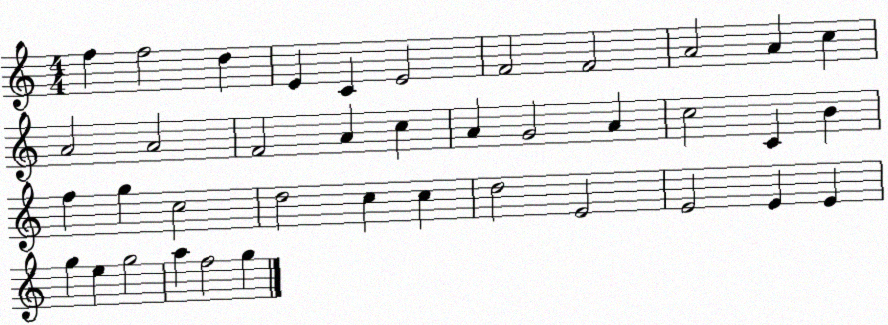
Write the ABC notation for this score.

X:1
T:
M:4/4
L:1/8
K:C
f2 f4 d2 | E2 C2 E4 | F4 F4 | A4 A2 c2 |
A4 A4 | F4 A2 c2 | A2 G4 A2 | c4 C2 B2 |
f2 g2 c4 | d4 c2 c2 | d4 E4 | E4 E2 E2 |
g2 e2 g4 | a2 f4 g2 |]